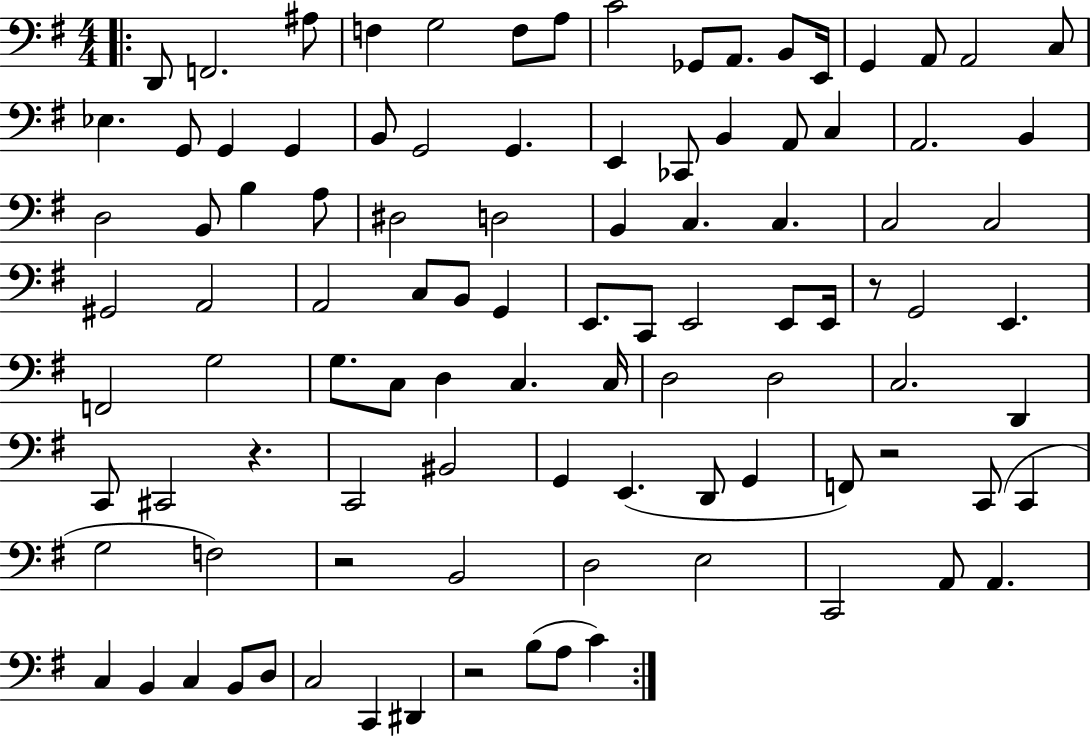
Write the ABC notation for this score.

X:1
T:
M:4/4
L:1/8
K:G clef=bass
|: D,, =F,,6 ^A, | =F,2 G,4 =F, A, | C4 _G,, A,,3/2 B,, E,,/2 | G,,2 A,, A,,4 C, |
_E,3 G,, G,,2 G,,2 | B,, G,,4 G,,3 | E,,2 _C,, B,,2 A,, =C,2 | A,,6 B,,2 |
D,4 B,, B,2 A, | ^D,4 =D,4 | B,,2 C,3 C,3 | C,4 C,4 |
^G,,4 A,,4 | A,,4 C, B,, G,,2 | E,,3/2 C,, E,,4 E,, E,,/2 | z G,,4 E,,3 |
=F,,4 G,4 | G,3/2 C, D,2 C,3 C,/2 | D,4 D,4 | C,6 D,,2 |
C,, ^C,,4 z3 | C,,4 ^B,,4 | G,,2 (E,,3 D,, G,,2 | =F,,) z4 (C,, C,,2 |
G,4 =F,4) | z4 B,,4 | D,4 E,4 | C,,4 A,, A,,3 |
C,2 B,,2 C,2 B,, D, | C,4 C,,2 ^D,,2 | z4 (B, A, C2) :|